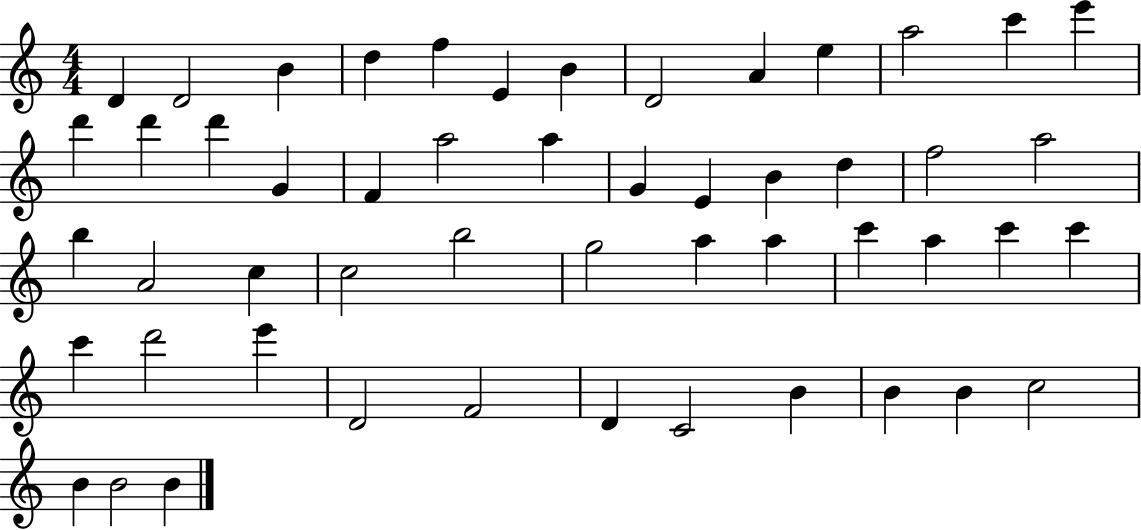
D4/q D4/h B4/q D5/q F5/q E4/q B4/q D4/h A4/q E5/q A5/h C6/q E6/q D6/q D6/q D6/q G4/q F4/q A5/h A5/q G4/q E4/q B4/q D5/q F5/h A5/h B5/q A4/h C5/q C5/h B5/h G5/h A5/q A5/q C6/q A5/q C6/q C6/q C6/q D6/h E6/q D4/h F4/h D4/q C4/h B4/q B4/q B4/q C5/h B4/q B4/h B4/q